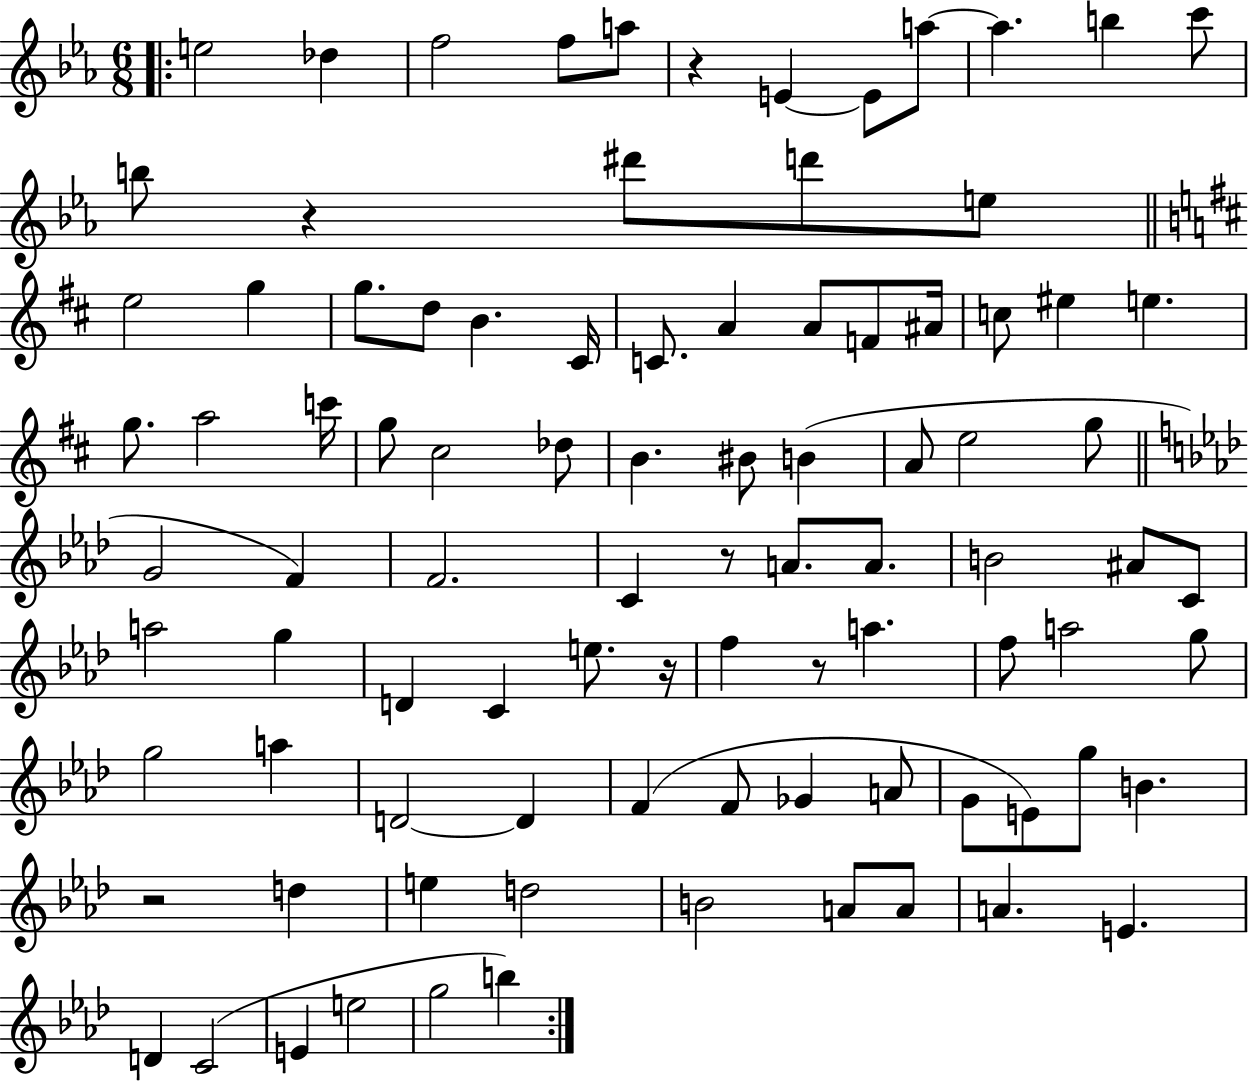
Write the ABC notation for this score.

X:1
T:
M:6/8
L:1/8
K:Eb
|: =e4 _d2 | f4 f =a | z2 =E2- =E =a- | =a3 =b2 c' |
=b z2 ^d' =d' =e ||
K:D
e4 g2 | g3/2 d B3 C/2 | =C3/2 A2 A =F ^A/2 | =c ^e2 =e3 |
g3/2 a4 =c'/2 | g c4 _d | B3 ^B (=B2 | A e4 g ||
K:Fm
G4 F2) | F6 | C2 z =A3/2 =A3/2 | =B4 ^A C |
=a4 g2 | =D2 C2 =e3/2 z/2 | f2 z =a3 | f =a4 g |
g4 =a2 | =D4- =D2 | (F2 F _G2 =A | G =E) g =B3 |
z4 =d2 | =e2 =d4 | =B4 =A =A | =A3 =E3 |
=D2 (C4 | =E2 =e4 | g4 =b2) :|